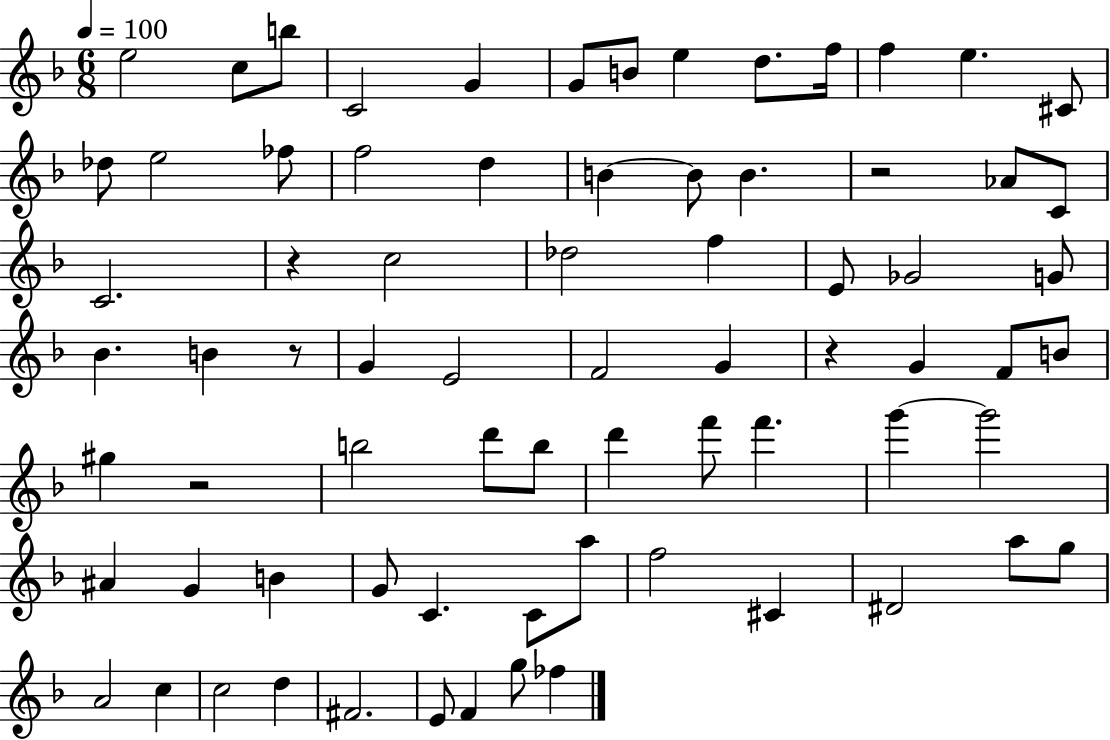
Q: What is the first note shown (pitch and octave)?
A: E5